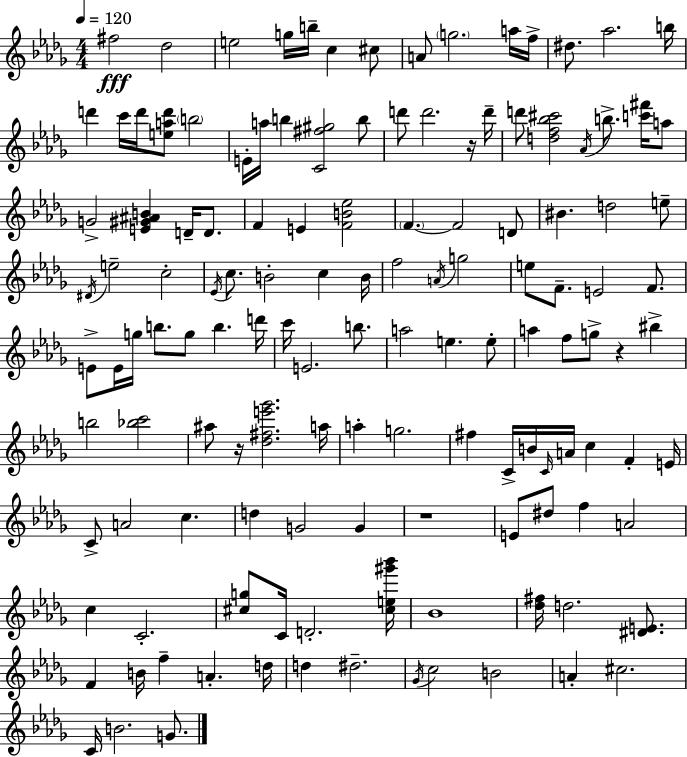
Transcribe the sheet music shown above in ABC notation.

X:1
T:
M:4/4
L:1/8
Q:1/4=120
K:Bbm
!fff!^f4 d4 | =e4 =g/2 !tenuto!=b/2 c2 ^c | =A =g6 =a/2 !accent!f/2 | ^d3/2 a6 =b/2 |
=d'2 c'/2 =d'/2 [=e=a=d'] =b4 | .=E/2 =a/2 =b2 [C^f^g]4 =b | =d' =d'6 z/2 !tenuto!=d'/2 | =d' [=dfb^c']4 {/A/2} !accent!=b3/2 [=c'^f']/2 =a |
!accent!=G4 [=E^G^A=B]2 !tenuto!=D/2 =D3/2 | F2 =E2 [F=B_e]4 | F3- F4 =D | ^B3 =d4 !tenuto!=e |
{/^D/2} !tenuto!=e4 .c4 | {/E/2} c3/2 .=B4 c2 =B/2 | f4 {/=A/2} =g4 | =e !tenuto!F3/2 =E4 F3/2 |
!accent!=E =E/2 =g/2 =b3/2 =g =b3 =d'/2 | c'/2 =E6 =b3/2 | =a4 =e3 .=e | =a2 f !accent!=g z2 !accent!^b2 |
=b4 [_bc']4 | ^a z/2 [d^f=e'g']6 =a/2 | .=a2 =g6 | ^f2 !accent!C/2 =B/2 {C/2} =A/2 c2 .=F2 =E/2 |
!accent!C =A4 c3 | =d2 =G4 =G2 | z8 | =E ^d f2 =A4 |
c2 .C6 | [^c=g] =C/2 .=D6 [^c=e^g'b']/2 | B8 | [d^f]/2 =d6 [^D=E]3/2 |
F2 =B/2 !tenuto!f2 .=A3 =d/2 | =d2 !tenuto!^d6 | {/G/2} c4 =B4 | .=A2 ^c6 |
C/2 =B6 =G3/2 |]